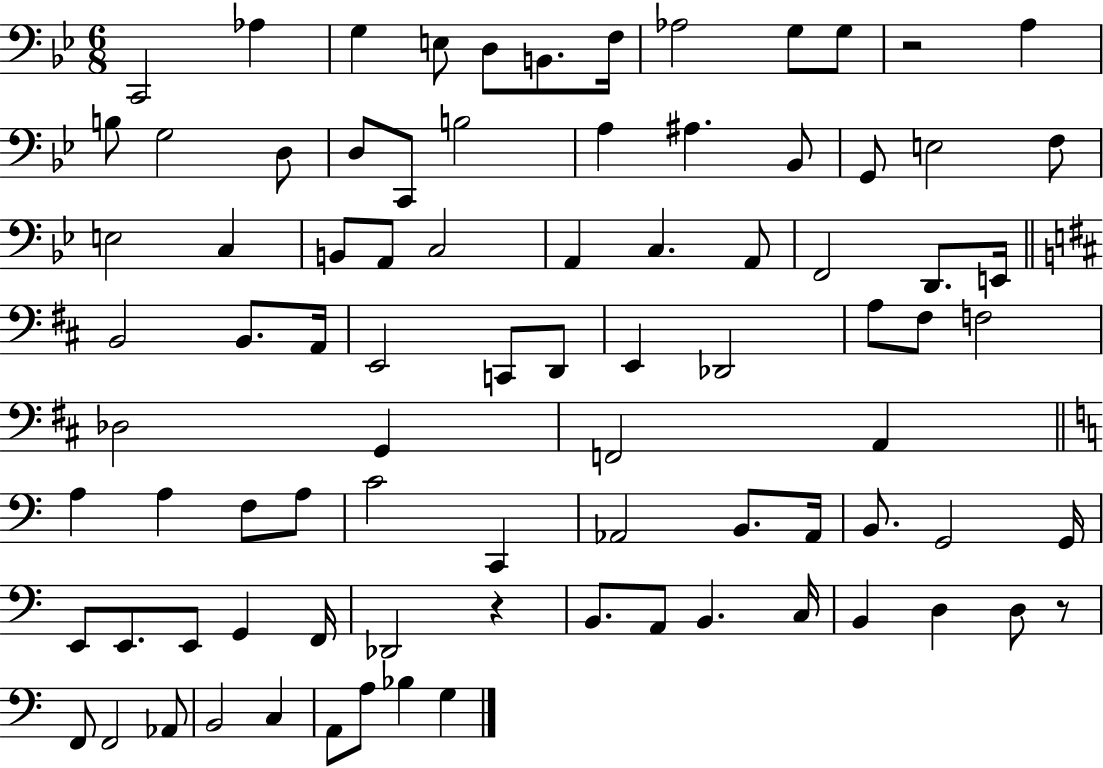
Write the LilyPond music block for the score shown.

{
  \clef bass
  \numericTimeSignature
  \time 6/8
  \key bes \major
  c,2 aes4 | g4 e8 d8 b,8. f16 | aes2 g8 g8 | r2 a4 | \break b8 g2 d8 | d8 c,8 b2 | a4 ais4. bes,8 | g,8 e2 f8 | \break e2 c4 | b,8 a,8 c2 | a,4 c4. a,8 | f,2 d,8. e,16 | \break \bar "||" \break \key d \major b,2 b,8. a,16 | e,2 c,8 d,8 | e,4 des,2 | a8 fis8 f2 | \break des2 g,4 | f,2 a,4 | \bar "||" \break \key a \minor a4 a4 f8 a8 | c'2 c,4 | aes,2 b,8. aes,16 | b,8. g,2 g,16 | \break e,8 e,8. e,8 g,4 f,16 | des,2 r4 | b,8. a,8 b,4. c16 | b,4 d4 d8 r8 | \break f,8 f,2 aes,8 | b,2 c4 | a,8 a8 bes4 g4 | \bar "|."
}